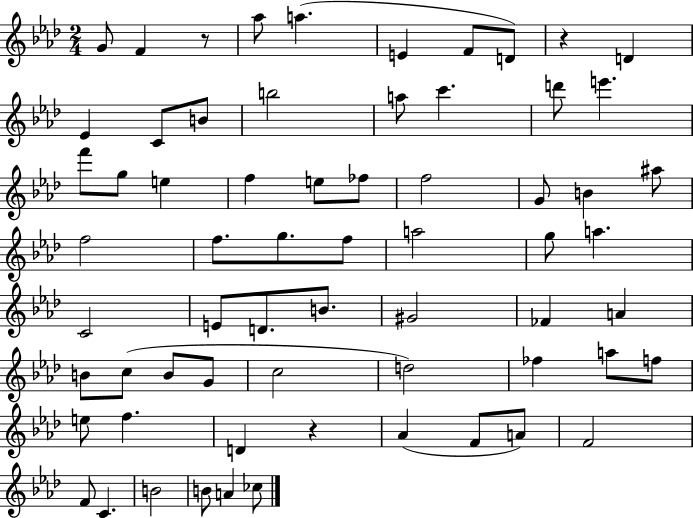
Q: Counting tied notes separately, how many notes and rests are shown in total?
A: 65